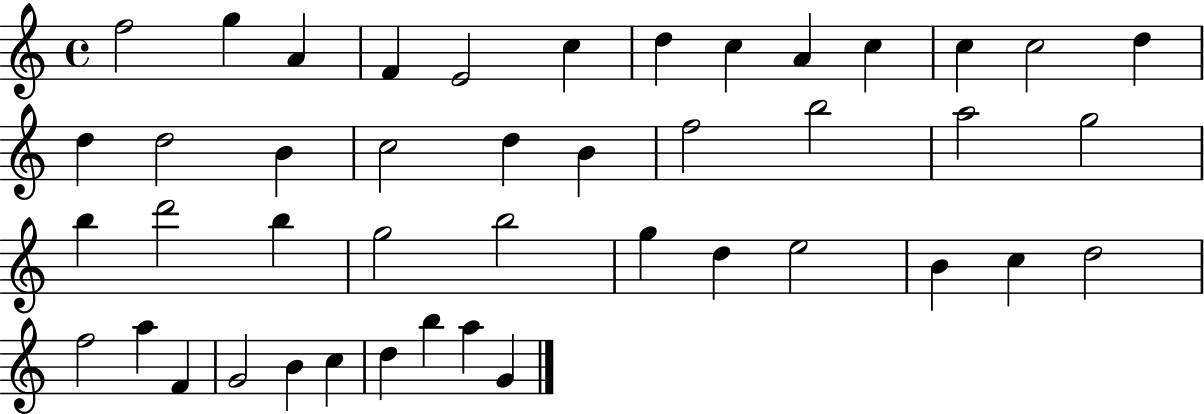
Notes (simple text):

F5/h G5/q A4/q F4/q E4/h C5/q D5/q C5/q A4/q C5/q C5/q C5/h D5/q D5/q D5/h B4/q C5/h D5/q B4/q F5/h B5/h A5/h G5/h B5/q D6/h B5/q G5/h B5/h G5/q D5/q E5/h B4/q C5/q D5/h F5/h A5/q F4/q G4/h B4/q C5/q D5/q B5/q A5/q G4/q